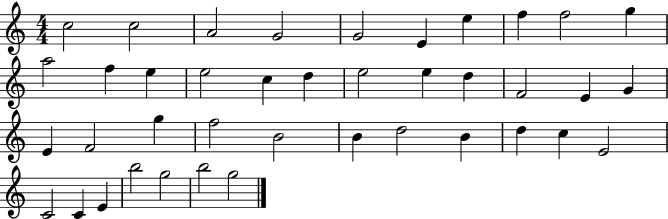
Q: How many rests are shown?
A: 0